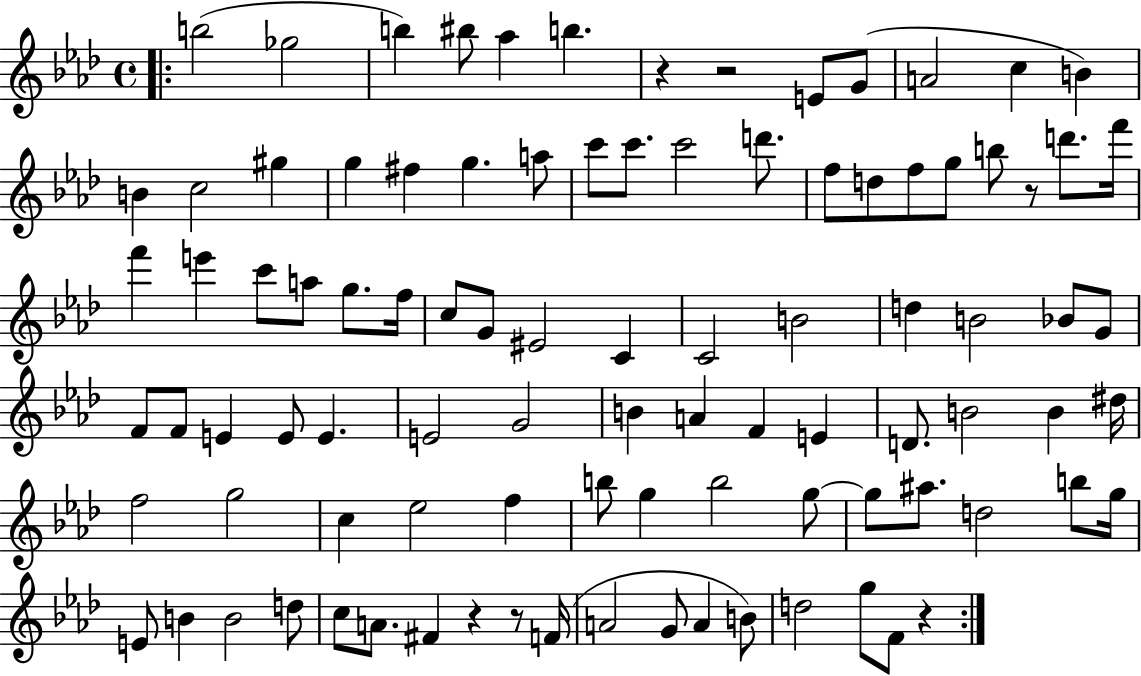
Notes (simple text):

B5/h Gb5/h B5/q B#5/e Ab5/q B5/q. R/q R/h E4/e G4/e A4/h C5/q B4/q B4/q C5/h G#5/q G5/q F#5/q G5/q. A5/e C6/e C6/e. C6/h D6/e. F5/e D5/e F5/e G5/e B5/e R/e D6/e. F6/s F6/q E6/q C6/e A5/e G5/e. F5/s C5/e G4/e E#4/h C4/q C4/h B4/h D5/q B4/h Bb4/e G4/e F4/e F4/e E4/q E4/e E4/q. E4/h G4/h B4/q A4/q F4/q E4/q D4/e. B4/h B4/q D#5/s F5/h G5/h C5/q Eb5/h F5/q B5/e G5/q B5/h G5/e G5/e A#5/e. D5/h B5/e G5/s E4/e B4/q B4/h D5/e C5/e A4/e. F#4/q R/q R/e F4/s A4/h G4/e A4/q B4/e D5/h G5/e F4/e R/q